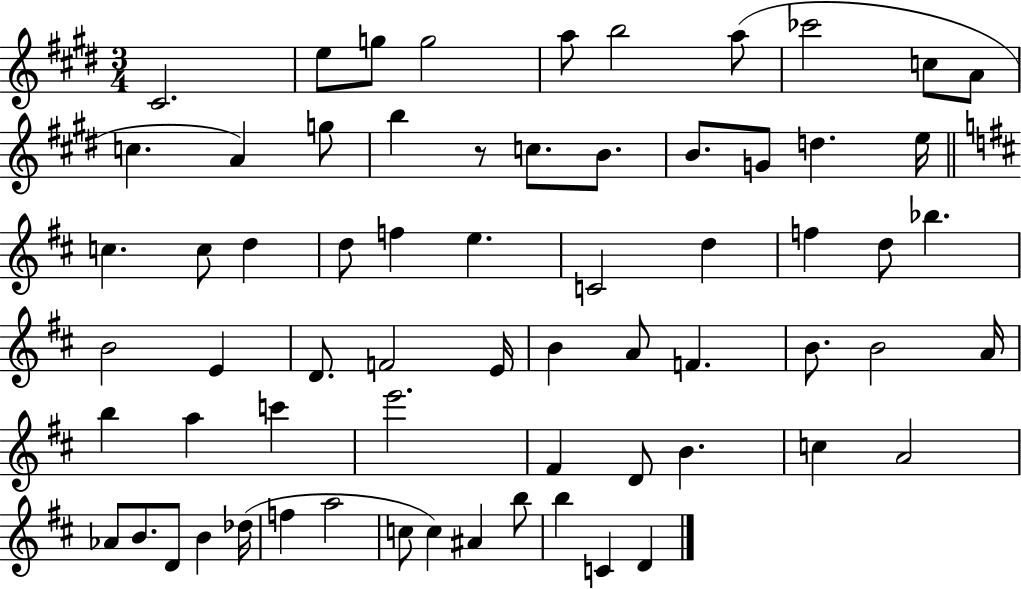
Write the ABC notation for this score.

X:1
T:
M:3/4
L:1/8
K:E
C6 | e =g =g4 | a b4 (a | _c'4 =c A |
=c3 A2) =g | b2 z =c3/2 B3/2 | B3/2 =G =d3 e/2 ||
K:Bm
=c3 =c d2 | d =f2 e3 | =C4 d2 | =f2 d _b3 |
B4 E2 | D3/2 =F4 E/2 | B2 A =F3 | B3/2 B4 A/2 |
b2 a2 =c'2 | e'6 | F2 D B3 | =c2 A4 |
_A B3/2 D B2 (_d/2 | =f2 a4 | =c =c2) ^A2 b | b2 =C2 D2 |]